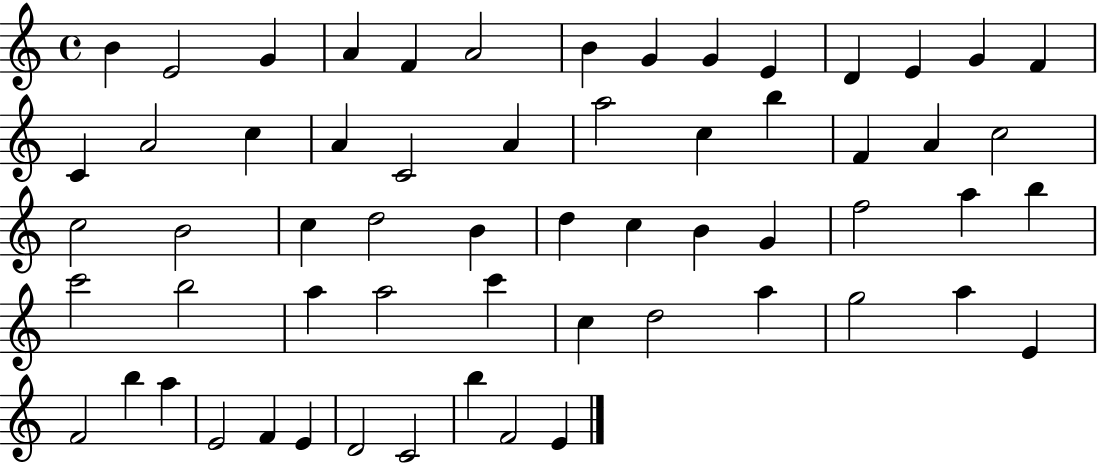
X:1
T:
M:C
L:1/8
K:C
B2 E4 G2 | A2 F2 A4 | B2 G2 G2 E2 | D2 E2 G2 F2 |
C2 A4 c2 | A2 C4 A2 | a4 c2 b2 | F2 A2 c4 |
c4 B4 | c2 d4 B2 | d2 c2 B2 G2 | f4 a2 b2 |
c'4 b4 | a2 a4 c'2 | c2 d4 a2 | g4 a2 E2 |
F4 b2 a2 | E4 F2 E2 | D4 C4 | b2 F4 E2 |]